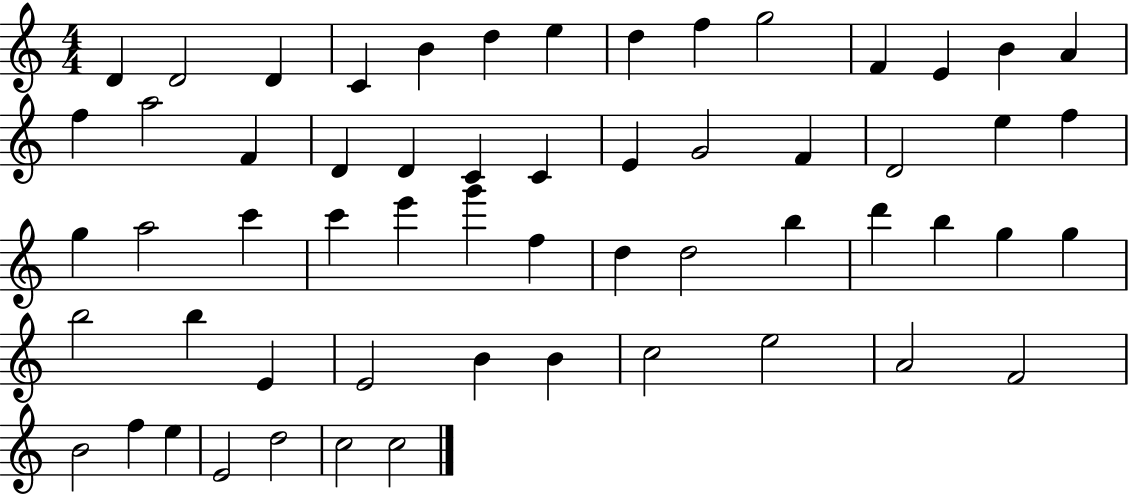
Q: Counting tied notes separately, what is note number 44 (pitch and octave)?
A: E4